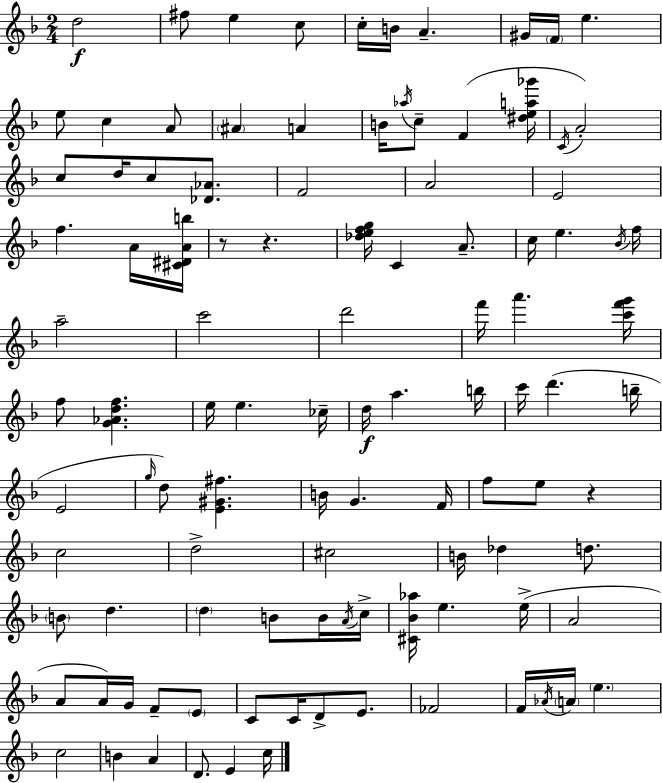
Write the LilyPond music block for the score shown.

{
  \clef treble
  \numericTimeSignature
  \time 2/4
  \key f \major
  d''2\f | fis''8 e''4 c''8 | c''16-. b'16 a'4.-- | gis'16 \parenthesize f'16 e''4. | \break e''8 c''4 a'8 | \parenthesize ais'4 a'4 | b'16 \acciaccatura { aes''16 } c''8-- f'4( <dis'' e'' a'' ges'''>16 | \acciaccatura { c'16 }) a'2-. | \break c''8 d''16 c''8 <des' aes'>8. | f'2 | a'2 | e'2 | \break f''4. a'16 <cis' dis' a' b''>16 | r8 r4. | <des'' e'' f'' g''>16 c'4 a'8.-- | c''16 e''4. \acciaccatura { bes'16 } f''16 | \break a''2-- | c'''2 | d'''2 | f'''16 a'''4. <c''' f''' g'''>16 | \break f''8 <g' aes' d'' f''>4. | e''16 e''4. ces''16-- | d''16\f a''4. b''16 | c'''16 d'''4.( b''16-- | \break e'2 | \grace { g''16 } d''8) <e' gis' fis''>4. | b'16 g'4. f'16 | f''8 e''8 r4 | \break c''2 | d''2-> | cis''2 | b'16 des''4 d''8. | \break \parenthesize b'8 d''4. | \parenthesize d''4 b'8 b'16 \acciaccatura { a'16 } c''16-> | <cis' bes' aes''>16 e''4. e''16->( | a'2 | \break a'8 a'16) g'16 f'8-- \parenthesize e'8 | c'8 c'16 d'8-> e'8. | fes'2 | f'16 \acciaccatura { aes'16 } \parenthesize a'16 \parenthesize e''4. | \break c''2 | b'4 a'4 | d'8. e'4 c''16 | \bar "|."
}